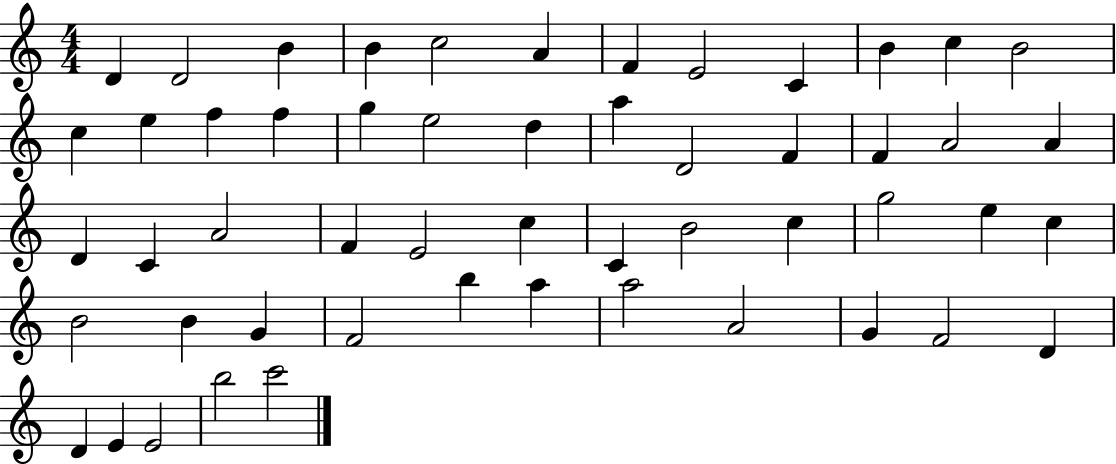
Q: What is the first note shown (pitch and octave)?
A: D4